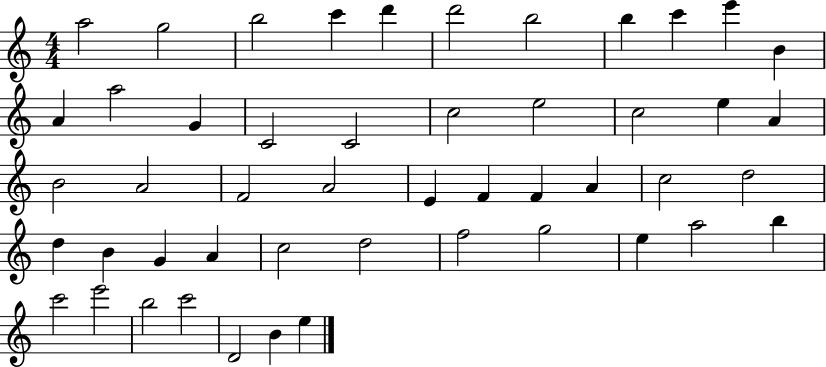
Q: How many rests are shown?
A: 0